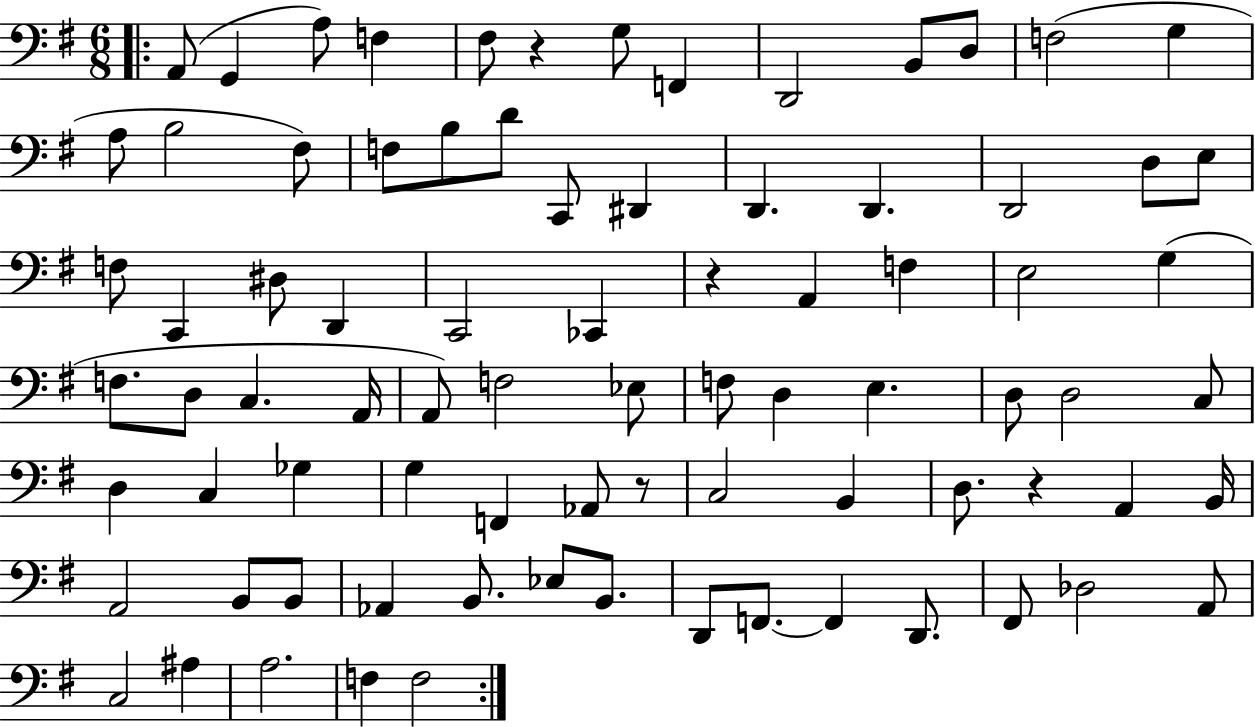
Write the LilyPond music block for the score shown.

{
  \clef bass
  \numericTimeSignature
  \time 6/8
  \key g \major
  \repeat volta 2 { \bar ".|:" a,8( g,4 a8) f4 | fis8 r4 g8 f,4 | d,2 b,8 d8 | f2( g4 | \break a8 b2 fis8) | f8 b8 d'8 c,8 dis,4 | d,4. d,4. | d,2 d8 e8 | \break f8 c,4 dis8 d,4 | c,2 ces,4 | r4 a,4 f4 | e2 g4( | \break f8. d8 c4. a,16 | a,8) f2 ees8 | f8 d4 e4. | d8 d2 c8 | \break d4 c4 ges4 | g4 f,4 aes,8 r8 | c2 b,4 | d8. r4 a,4 b,16 | \break a,2 b,8 b,8 | aes,4 b,8. ees8 b,8. | d,8 f,8.~ f,4 d,8. | fis,8 des2 a,8 | \break c2 ais4 | a2. | f4 f2 | }
}